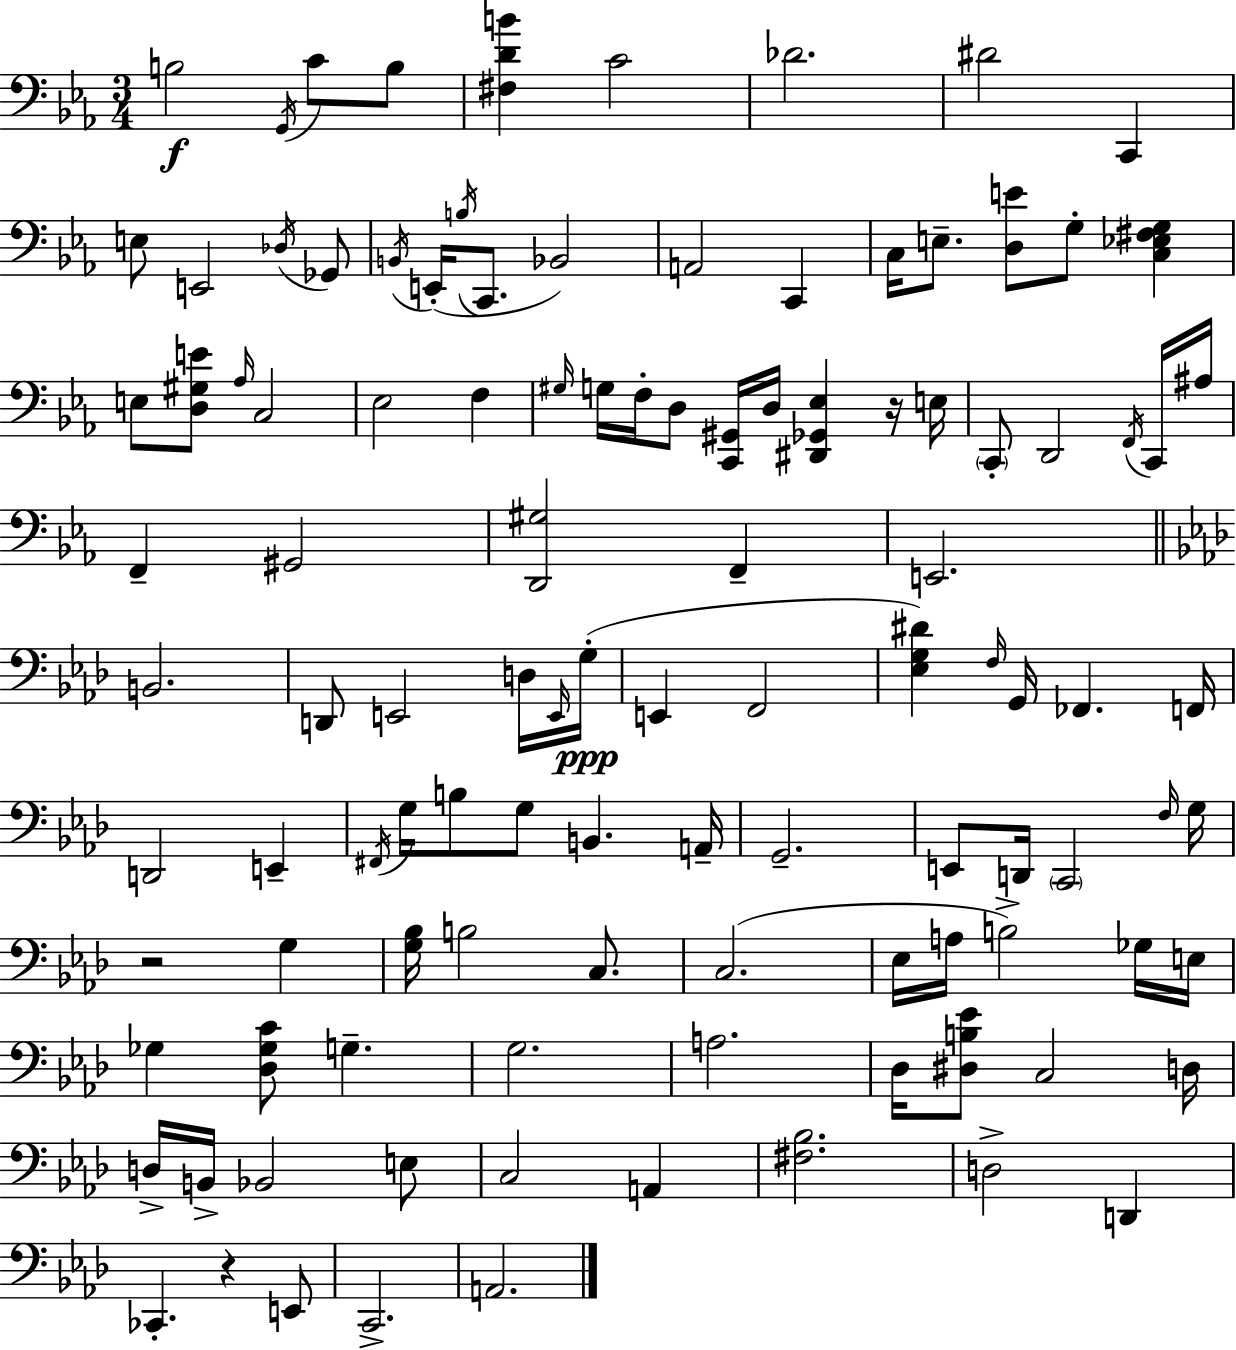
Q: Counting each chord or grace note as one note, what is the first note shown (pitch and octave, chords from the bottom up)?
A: B3